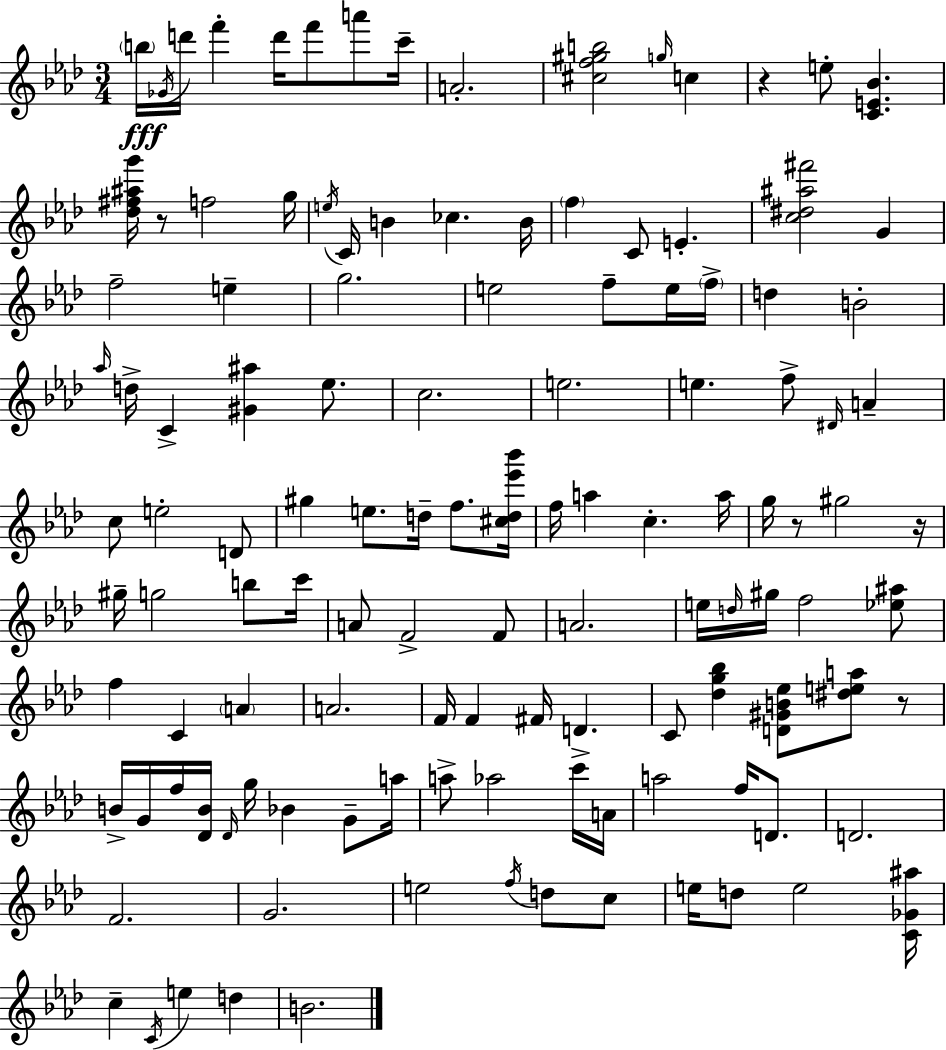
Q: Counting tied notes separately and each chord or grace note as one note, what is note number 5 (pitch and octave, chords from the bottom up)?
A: D6